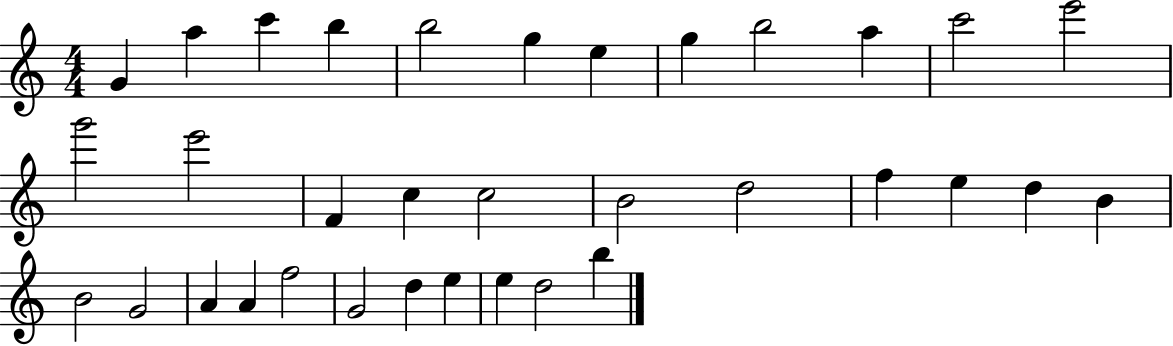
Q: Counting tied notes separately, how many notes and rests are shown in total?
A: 34